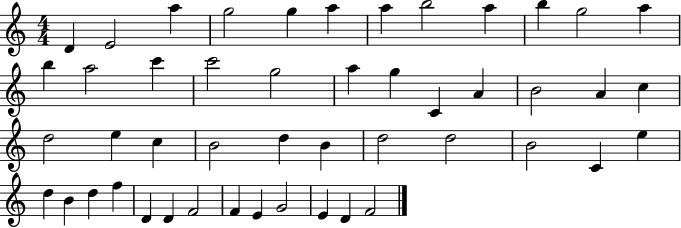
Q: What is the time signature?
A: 4/4